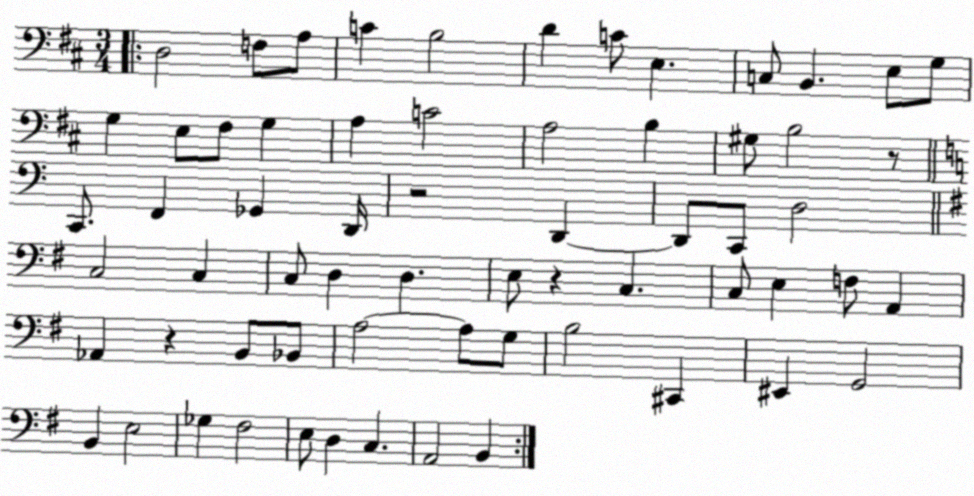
X:1
T:
M:3/4
L:1/8
K:D clef=bass
|: D,4 =F, A, | =C2 B,4 | D2 =C E,3 | =C, B,,3 E, G, |
G,2 E, F, G,2 | A,2 =C4 | A,4 B,2 | ^G, B,4 z ||
K:C clef=bass
C,,3/2 F,,2 _G,,2 D,,/2 | z4 D,,2- | D,, C,, D,4 ||
K:G clef=bass
C,4 C,2 | C, D,2 D,3 | E, z2 C,3 | C, E,2 =F, A,,2 |
_A,,2 z2 B,, _B,, | A,4- A, G, | B,4 ^C,,2 | ^E,,2 G,,4 |
B,,2 E,4 | _G,2 F,4 | E, D,2 C,3 | A,,4 B,,2 :|